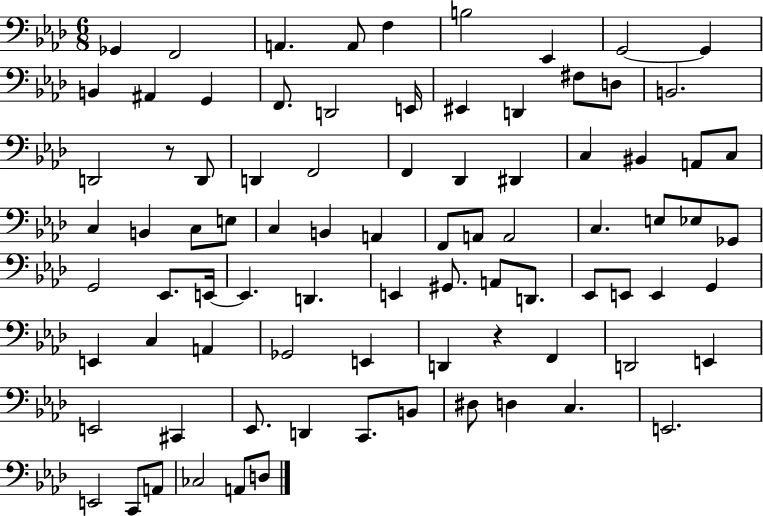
Gb2/q F2/h A2/q. A2/e F3/q B3/h Eb2/q G2/h G2/q B2/q A#2/q G2/q F2/e. D2/h E2/s E#2/q D2/q F#3/e D3/e B2/h. D2/h R/e D2/e D2/q F2/h F2/q Db2/q D#2/q C3/q B#2/q A2/e C3/e C3/q B2/q C3/e E3/e C3/q B2/q A2/q F2/e A2/e A2/h C3/q. E3/e Eb3/e Gb2/e G2/h Eb2/e. E2/s E2/q. D2/q. E2/q G#2/e. A2/e D2/e. Eb2/e E2/e E2/q G2/q E2/q C3/q A2/q Gb2/h E2/q D2/q R/q F2/q D2/h E2/q E2/h C#2/q Eb2/e. D2/q C2/e. B2/e D#3/e D3/q C3/q. E2/h. E2/h C2/e A2/e Cb3/h A2/e D3/e